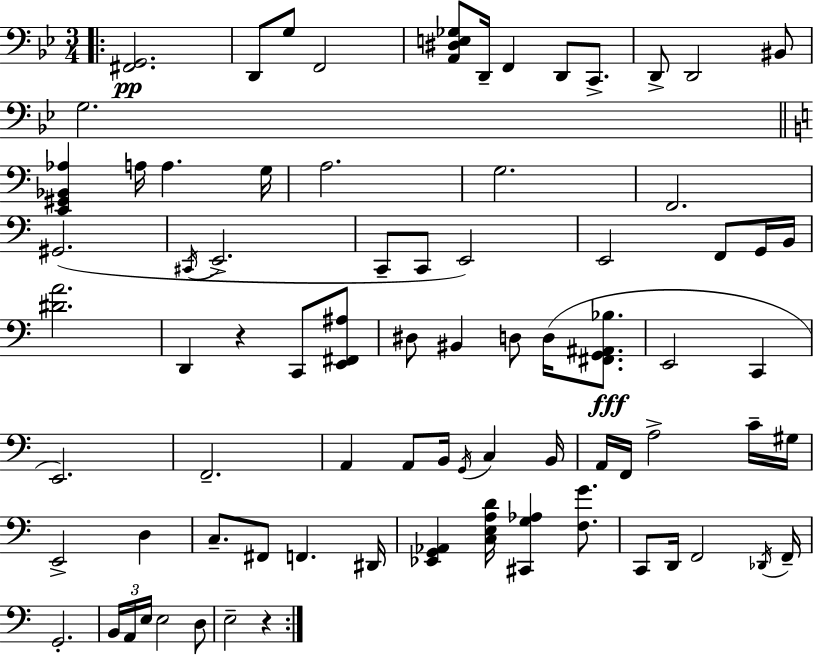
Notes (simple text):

[F#2,G2]/h. D2/e G3/e F2/h [A2,D#3,E3,Gb3]/e D2/s F2/q D2/e C2/e. D2/e D2/h B#2/e G3/h. [E2,G#2,Bb2,Ab3]/q A3/s A3/q. G3/s A3/h. G3/h. F2/h. G#2/h. {C#2/s} E2/h. C2/e C2/e E2/h E2/h F2/e G2/s B2/s [D#4,A4]/h. D2/q R/q C2/e [E2,F#2,A#3]/e D#3/e B#2/q D3/e D3/s [F#2,G2,A#2,Bb3]/e. E2/h C2/q E2/h. F2/h. A2/q A2/e B2/s {G2/s} C3/q B2/s A2/s F2/s A3/h C4/s G#3/s E2/h D3/q C3/e. F#2/e F2/q. D#2/s [Eb2,G2,Ab2]/q [C3,E3,A3,D4]/s [C#2,G3,Ab3]/q [F3,G4]/e. C2/e D2/s F2/h {Db2/s} F2/s G2/h. 3(B2/s A2/s E3/s) E3/h D3/e E3/h R/q